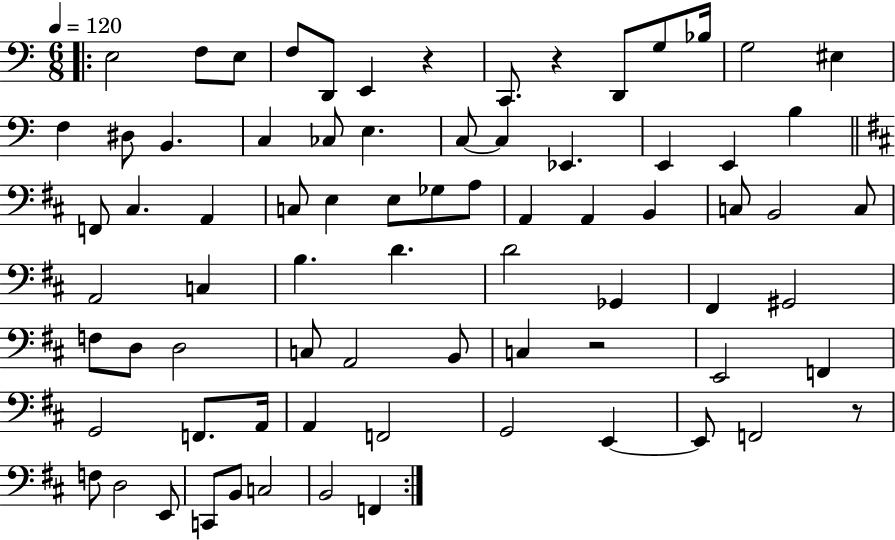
X:1
T:
M:6/8
L:1/8
Q:1/4=120
K:C clef=bass
|: E,4 F, E, | F, D,, E,,2 z2 | C,,3/2 z2 D,, G, _B,/2 | G,4 ^E,2 |
F,2 ^D, B,,3 | C,2 _C, E,3 | C,- C,2 _E,,3 | E,,2 E,,2 B,2 ||
K:Bm clef=bass
=F,, C,3 A,,2 | =C, E,2 E, _G, A, | A,,2 A,,2 B,,2 | =C, B,,4 =C, |
A,,4 =C,2 | B,3 D3 | D4 _G,,2 | F,,2 ^G,,4 |
=F, D, D,4 | =C, A,,4 B,, | =C,2 z4 | E,,4 =F,,2 |
G,,4 =F,,3/2 A,,/2 | A,,2 =F,,4 | G,,4 E,,2- | E,, =F,,4 z |
=F, D,4 E,, | =C,, B,, =C,4 | B,,4 =F,,2 :|